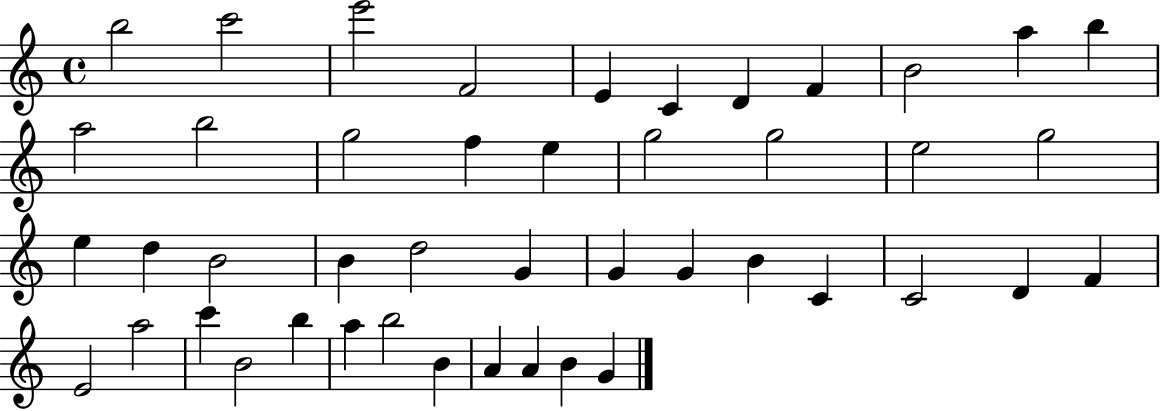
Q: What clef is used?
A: treble